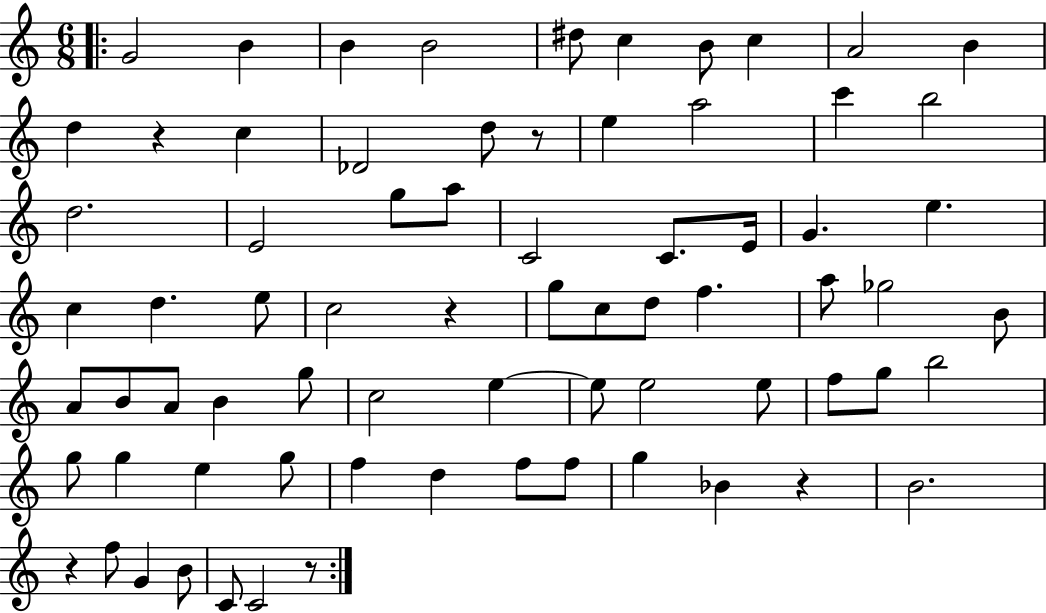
X:1
T:
M:6/8
L:1/8
K:C
|: G4 B2 | B2 B4 | ^d c2 B c2 | A4 B2 |
d2 z2 c2 | _D4 =d z | e2 a4 | c'2 b4 |
d6 | E4 g a | C4 C3/2 E/2 | G3 e3 |
c2 d3 e | c4 z2 | g c d f3 | a _g4 B |
A B A B2 g | c4 e2- | e e4 e | f g b4 |
g g2 e2 g | f2 d2 f f | g2 _B2 z2 | B6 |
z2 f G2 B | C C4 z :|